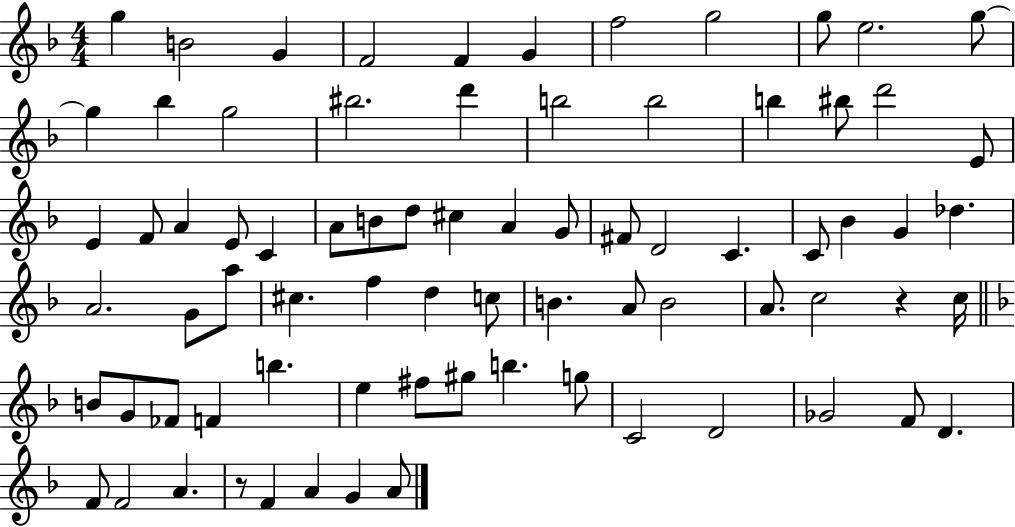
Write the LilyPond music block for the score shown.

{
  \clef treble
  \numericTimeSignature
  \time 4/4
  \key f \major
  g''4 b'2 g'4 | f'2 f'4 g'4 | f''2 g''2 | g''8 e''2. g''8~ | \break g''4 bes''4 g''2 | bis''2. d'''4 | b''2 b''2 | b''4 bis''8 d'''2 e'8 | \break e'4 f'8 a'4 e'8 c'4 | a'8 b'8 d''8 cis''4 a'4 g'8 | fis'8 d'2 c'4. | c'8 bes'4 g'4 des''4. | \break a'2. g'8 a''8 | cis''4. f''4 d''4 c''8 | b'4. a'8 b'2 | a'8. c''2 r4 c''16 | \break \bar "||" \break \key f \major b'8 g'8 fes'8 f'4 b''4. | e''4 fis''8 gis''8 b''4. g''8 | c'2 d'2 | ges'2 f'8 d'4. | \break f'8 f'2 a'4. | r8 f'4 a'4 g'4 a'8 | \bar "|."
}